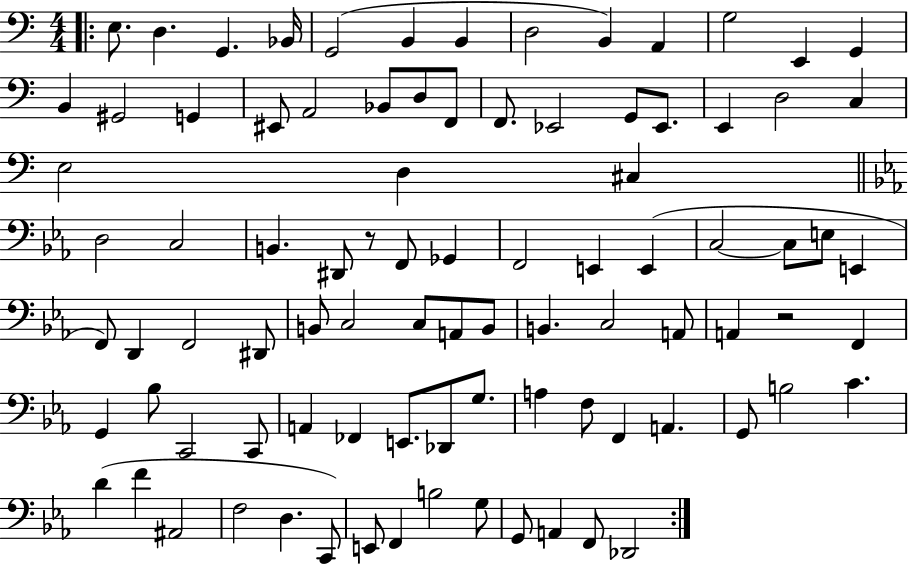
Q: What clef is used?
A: bass